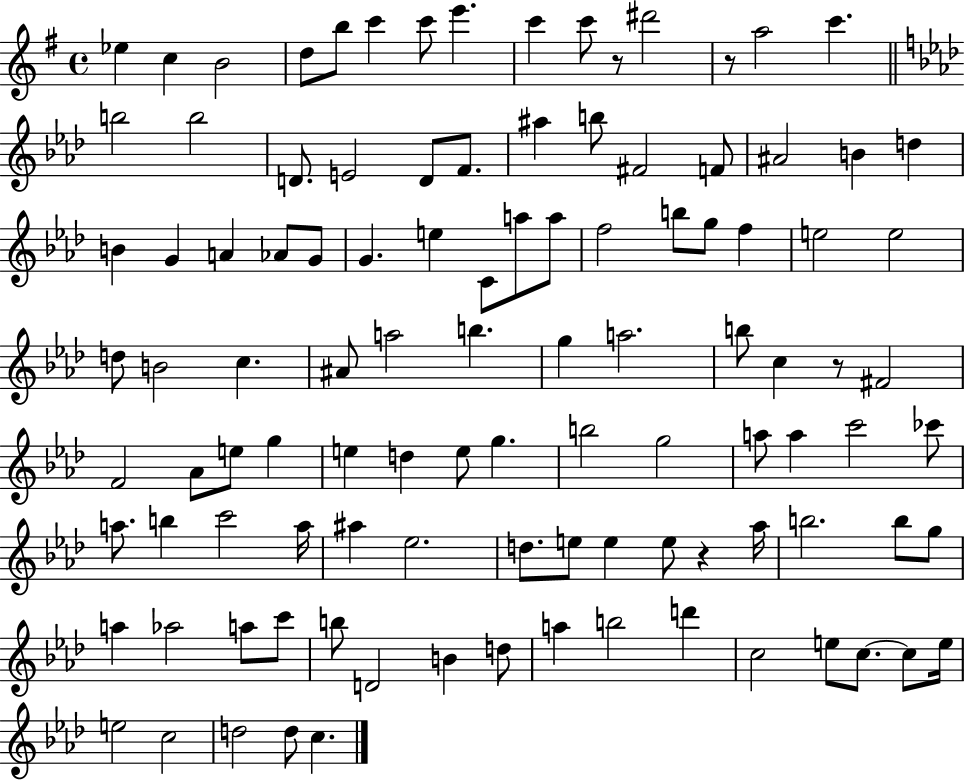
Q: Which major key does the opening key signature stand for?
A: G major